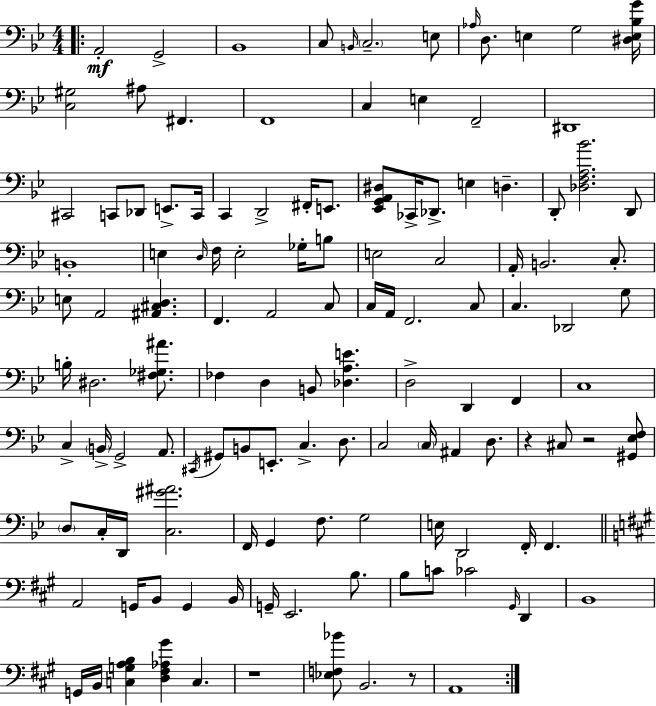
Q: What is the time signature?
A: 4/4